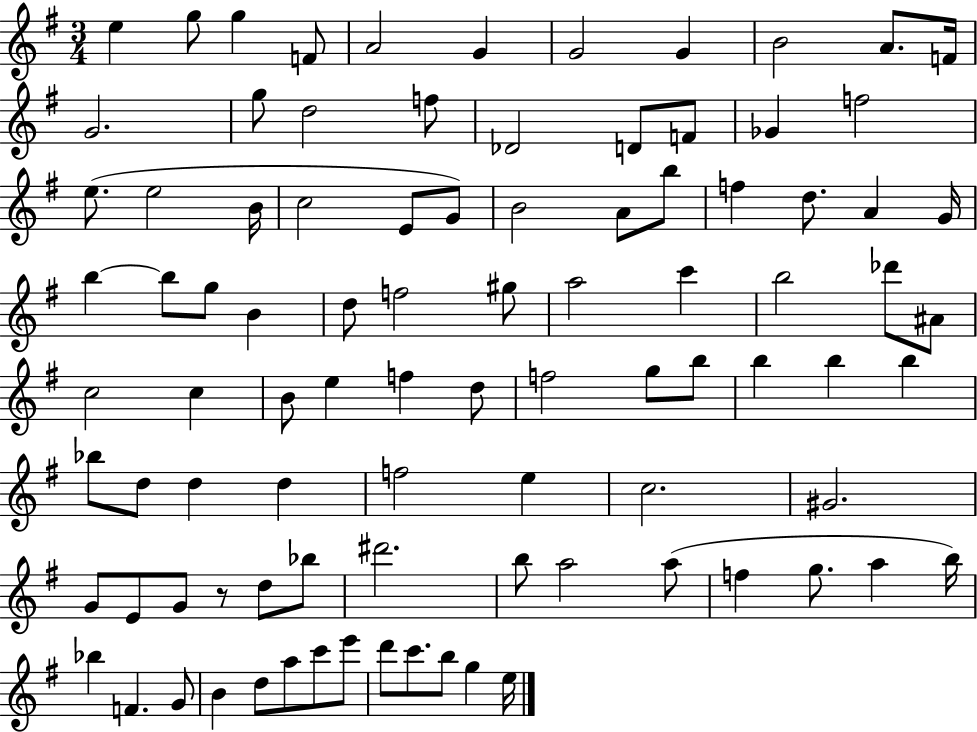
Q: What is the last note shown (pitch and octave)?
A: E5